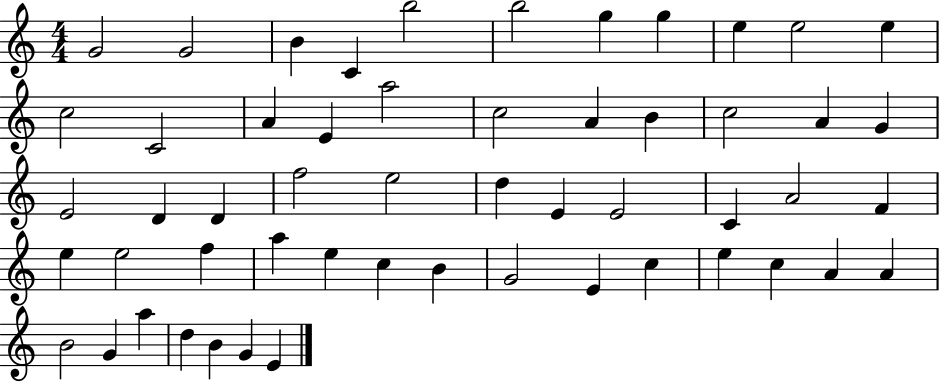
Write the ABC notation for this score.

X:1
T:
M:4/4
L:1/8
K:C
G4 G4 | B2 C2 b4 | b4 g2 g2 | e2 e4 e2 |
c4 C4 | A2 E2 a4 | c4 A2 B2 | c4 A2 G2 |
E4 D2 D2 | f4 e4 | d2 E2 E4 | C2 A4 F2 |
e2 e4 f2 | a2 e2 c2 B2 | G4 E2 c2 | e2 c2 A2 A2 |
B4 G2 a2 | d2 B2 G2 E2 |]